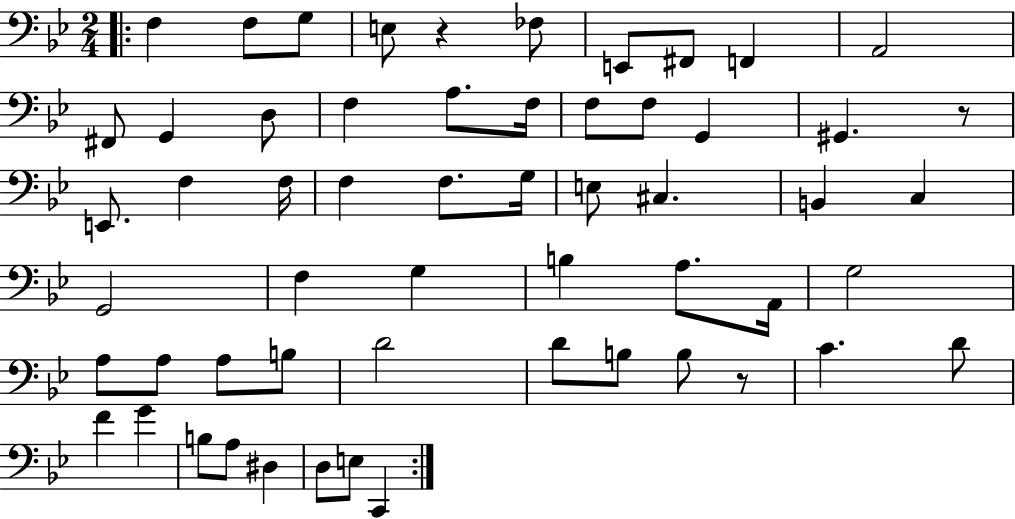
F3/q F3/e G3/e E3/e R/q Fb3/e E2/e F#2/e F2/q A2/h F#2/e G2/q D3/e F3/q A3/e. F3/s F3/e F3/e G2/q G#2/q. R/e E2/e. F3/q F3/s F3/q F3/e. G3/s E3/e C#3/q. B2/q C3/q G2/h F3/q G3/q B3/q A3/e. A2/s G3/h A3/e A3/e A3/e B3/e D4/h D4/e B3/e B3/e R/e C4/q. D4/e F4/q G4/q B3/e A3/e D#3/q D3/e E3/e C2/q